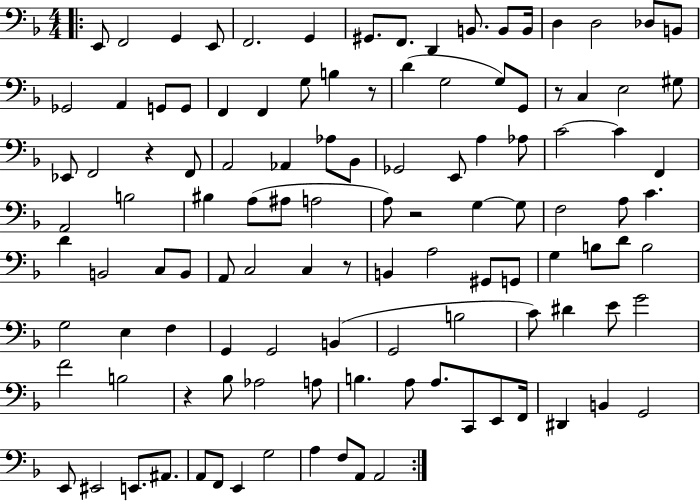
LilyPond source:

{
  \clef bass
  \numericTimeSignature
  \time 4/4
  \key f \major
  \repeat volta 2 { \bar ".|:" e,8 f,2 g,4 e,8 | f,2. g,4 | gis,8. f,8. d,4 b,8. b,8 b,16 | d4 d2 des8 b,8 | \break ges,2 a,4 g,8 g,8 | f,4 f,4 g8 b4 r8 | d'4( g2 g8) g,8 | r8 c4 e2 gis8 | \break ees,8 f,2 r4 f,8 | a,2 aes,4 aes8 bes,8 | ges,2 e,8 a4 aes8 | c'2~ c'4 f,4 | \break a,2 b2 | bis4 a8( ais8 a2 | a8) r2 g4~ g8 | f2 a8 c'4. | \break d'4 b,2 c8 b,8 | a,8 c2 c4 r8 | b,4 a2 gis,8 g,8 | g4 b8 d'8 b2 | \break g2 e4 f4 | g,4 g,2 b,4( | g,2 b2 | c'8) dis'4 e'8 g'2 | \break f'2 b2 | r4 bes8 aes2 a8 | b4. a8 a8. c,8 e,8 f,16 | dis,4 b,4 g,2 | \break e,8 eis,2 e,8. ais,8. | a,8 f,8 e,4 g2 | a4 f8 a,8 a,2 | }
}